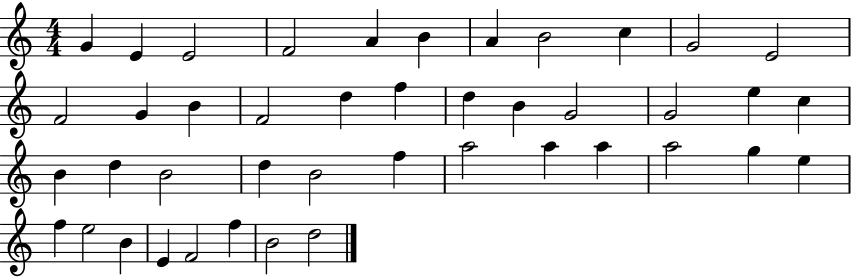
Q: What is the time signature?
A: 4/4